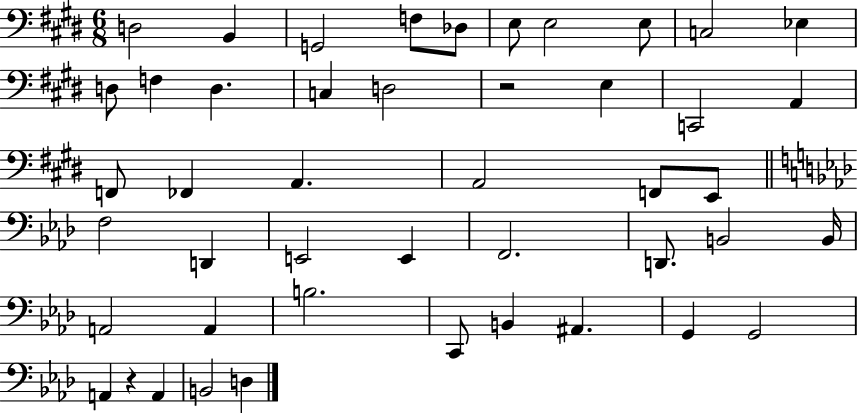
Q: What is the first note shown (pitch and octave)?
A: D3